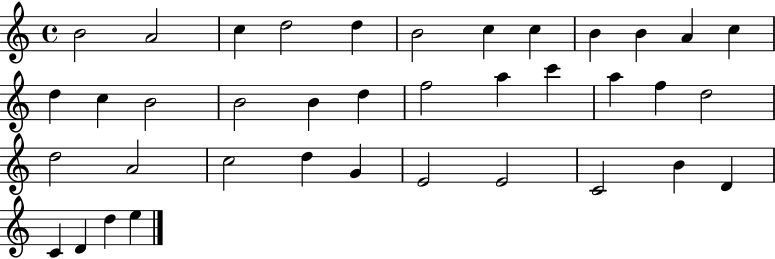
B4/h A4/h C5/q D5/h D5/q B4/h C5/q C5/q B4/q B4/q A4/q C5/q D5/q C5/q B4/h B4/h B4/q D5/q F5/h A5/q C6/q A5/q F5/q D5/h D5/h A4/h C5/h D5/q G4/q E4/h E4/h C4/h B4/q D4/q C4/q D4/q D5/q E5/q